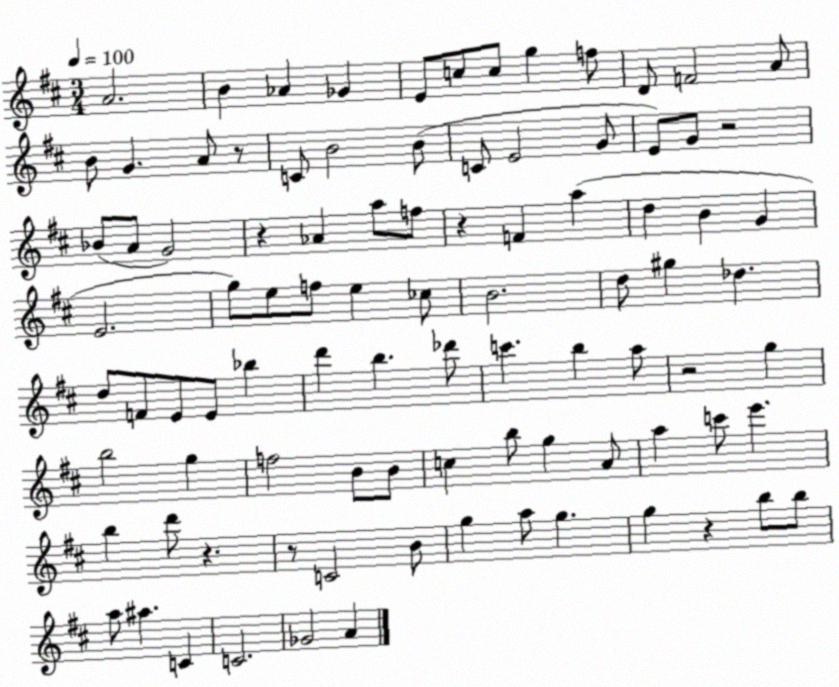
X:1
T:
M:3/4
L:1/8
Q:1/4=100
K:D
A6 | B2 _A2 _G2 | E =c =c g2 =f | D =F4 A |
B G3 A z | =C B4 (B | =C E4 G | E) G z4 |
(_B A G4) | z2 _A2 =a =f | z2 =F2 (a2 | d2 B2 G2 |
E6 | g) e =f e2 _c | B6 | d ^g2 _d3 |
d =F E E _b2 | d'2 b3 _d' | =c'3 b2 a | z4 g2 |
b4 g2 | =f4 B B | =c2 b g2 A | a2 =c' e'3 |
b2 d' z3 | z =C4 B | g2 a g3 | g2 z2 b b |
a ^a3 =C2 | =C6 | _G4 A2 |]